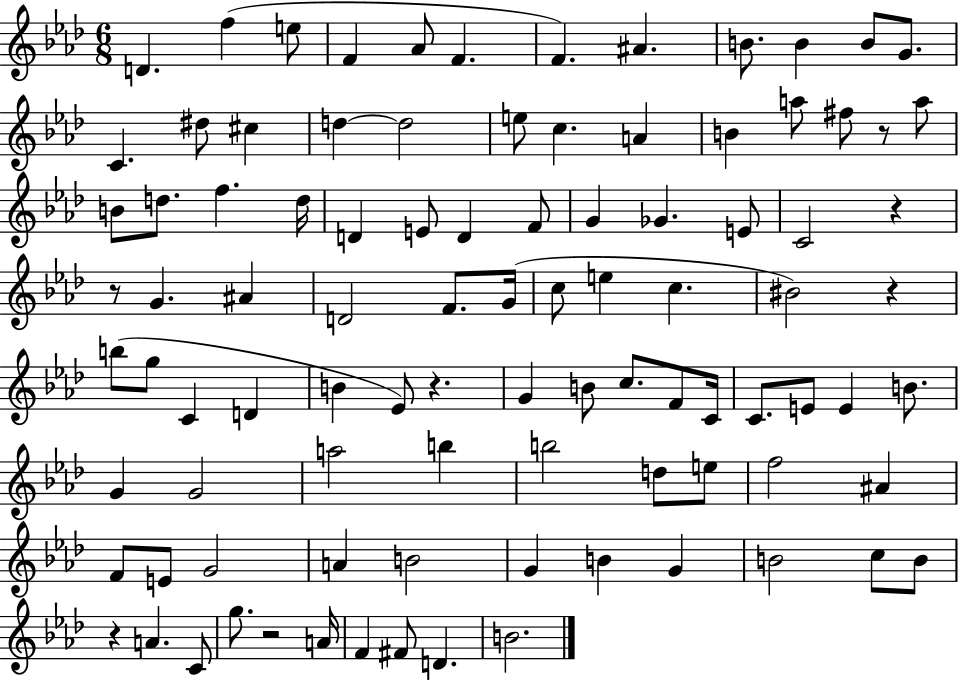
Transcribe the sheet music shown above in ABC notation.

X:1
T:
M:6/8
L:1/8
K:Ab
=D3 (f2 =e | F2 A F3 | F3) ^A3 | =B3/2 =B2 =B G3/2 |
C3 ^d ^c2 | =d2- =d4 | =e c3 =A2 | =B2 =a ^f z =a |
=B =d3/2 f3 =d/2 | =D2 =E =D2 F | G2 _G3 =E | C4 z2 |
z G3 ^A2 | =D4 F3/2 (G/2 | c =e2 c3 | ^B4) z2 |
(=b g C2 =D2 | =B2 E) z3 | G2 =B c3/2 F C/2 | C3/2 =E =E2 =B3/2 |
G2 G4 | =a4 =b2 | =b4 =d =e | f4 ^A2 |
F =E G4 | =A2 =B4 | G2 =B2 G2 | =B4 c =B |
z2 =A3 C | g3/2 z4 =A/2 | F2 ^F =D3 | =B6 |]